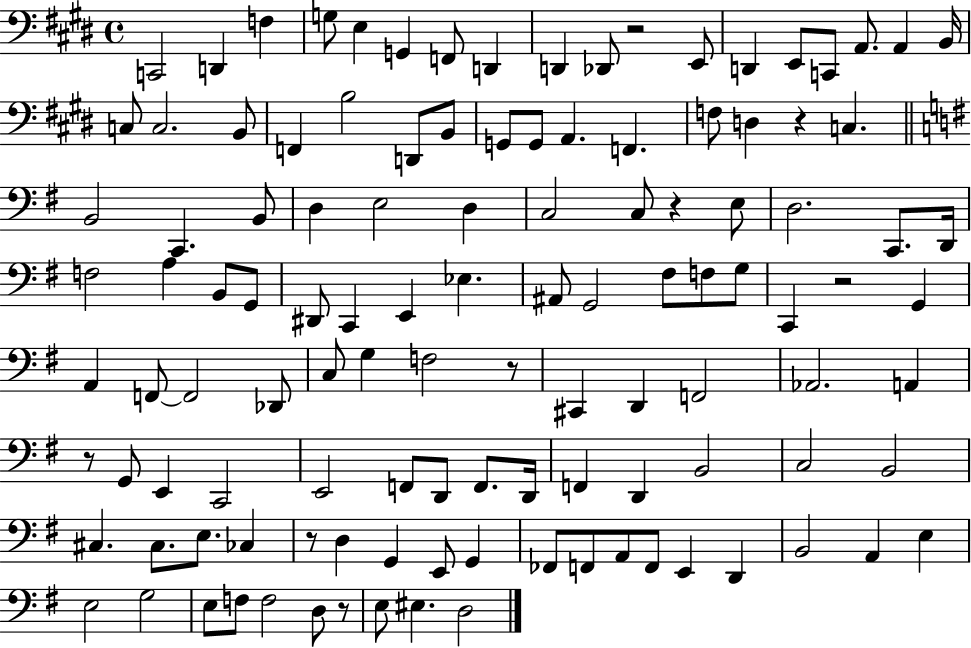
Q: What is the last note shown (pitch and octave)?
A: D3